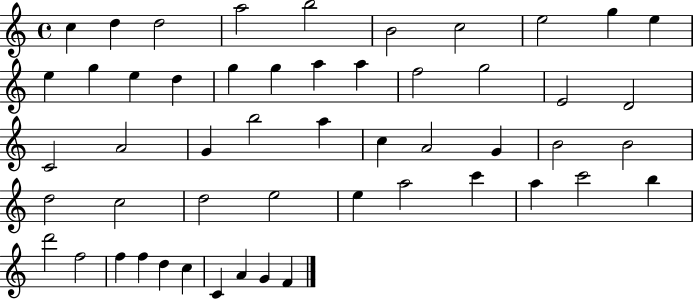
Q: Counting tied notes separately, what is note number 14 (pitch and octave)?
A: D5